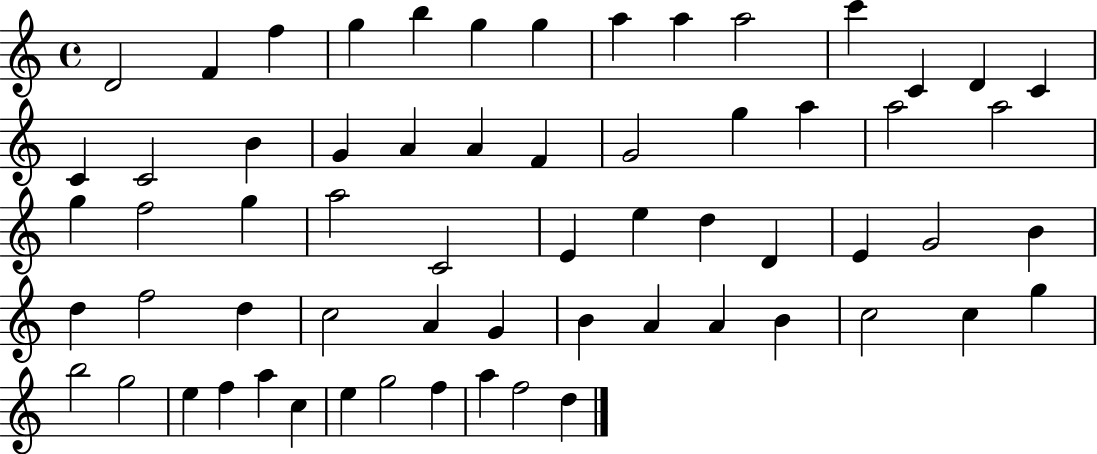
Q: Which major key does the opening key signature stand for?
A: C major